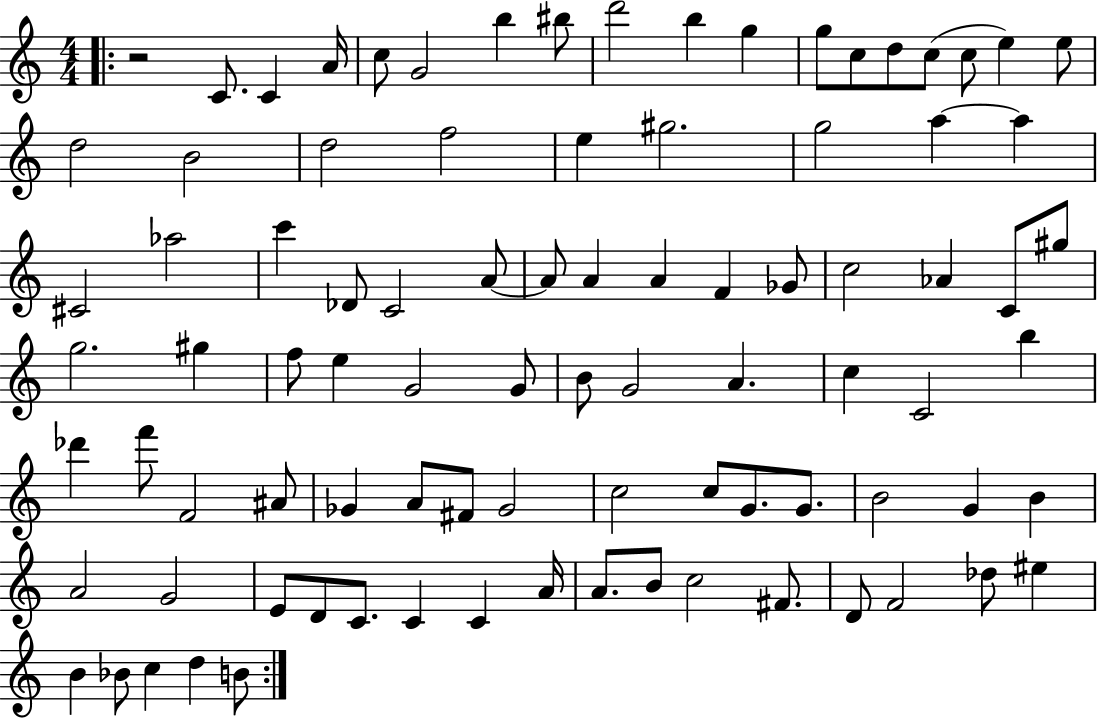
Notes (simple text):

R/h C4/e. C4/q A4/s C5/e G4/h B5/q B#5/e D6/h B5/q G5/q G5/e C5/e D5/e C5/e C5/e E5/q E5/e D5/h B4/h D5/h F5/h E5/q G#5/h. G5/h A5/q A5/q C#4/h Ab5/h C6/q Db4/e C4/h A4/e A4/e A4/q A4/q F4/q Gb4/e C5/h Ab4/q C4/e G#5/e G5/h. G#5/q F5/e E5/q G4/h G4/e B4/e G4/h A4/q. C5/q C4/h B5/q Db6/q F6/e F4/h A#4/e Gb4/q A4/e F#4/e Gb4/h C5/h C5/e G4/e. G4/e. B4/h G4/q B4/q A4/h G4/h E4/e D4/e C4/e. C4/q C4/q A4/s A4/e. B4/e C5/h F#4/e. D4/e F4/h Db5/e E#5/q B4/q Bb4/e C5/q D5/q B4/e